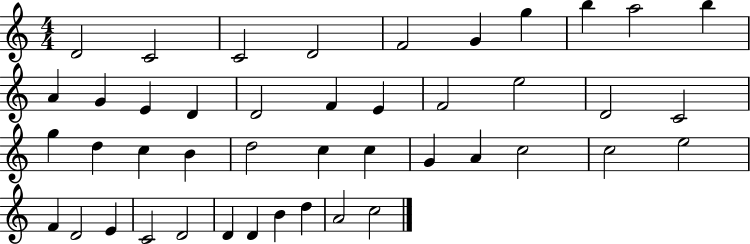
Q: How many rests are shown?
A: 0